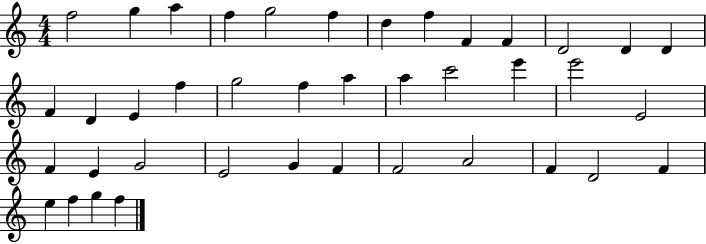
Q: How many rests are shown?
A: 0